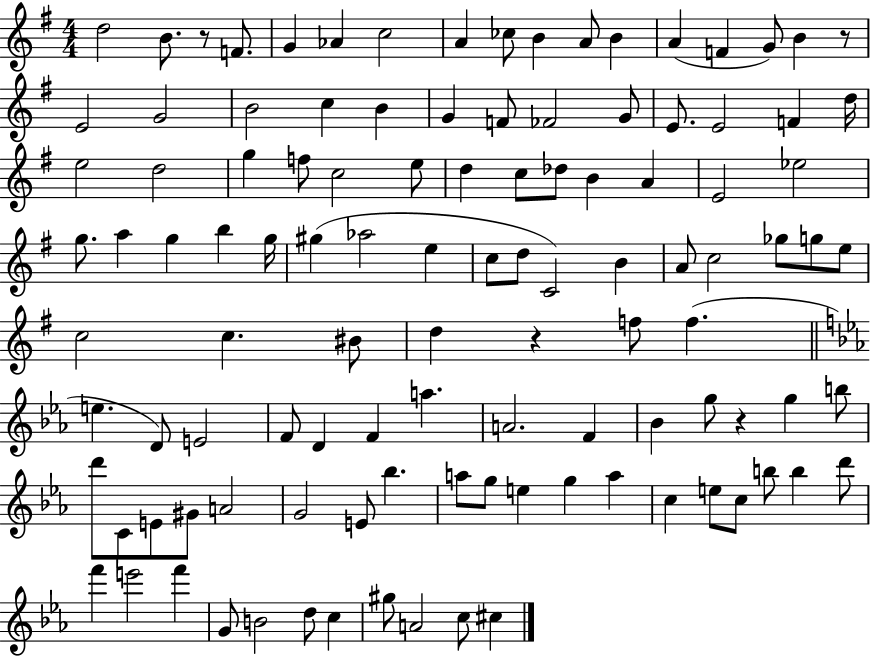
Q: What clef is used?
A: treble